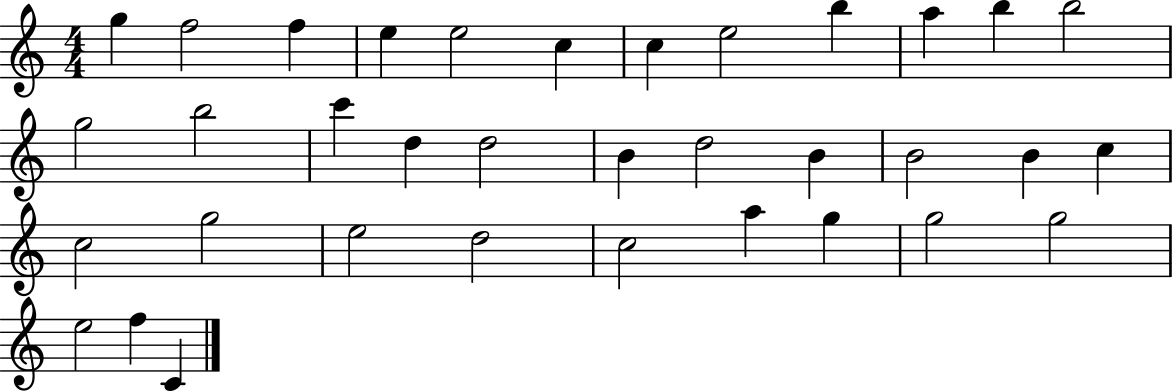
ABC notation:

X:1
T:
M:4/4
L:1/8
K:C
g2 f4 f2 | e2 e4 c2 | c2 e4 b2 | a2 b2 b4 |
g4 b4 | c'2 d2 d4 | B2 d4 B2 | B4 B2 c2 |
c4 g4 | e4 d4 | c4 a2 g2 | g4 g4 |
e4 f2 C2 |]